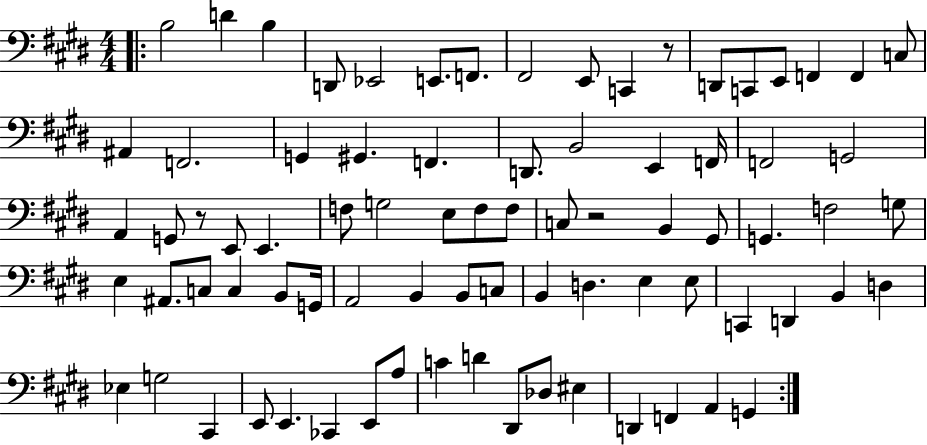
{
  \clef bass
  \numericTimeSignature
  \time 4/4
  \key e \major
  \repeat volta 2 { \bar ".|:" b2 d'4 b4 | d,8 ees,2 e,8. f,8. | fis,2 e,8 c,4 r8 | d,8 c,8 e,8 f,4 f,4 c8 | \break ais,4 f,2. | g,4 gis,4. f,4. | d,8. b,2 e,4 f,16 | f,2 g,2 | \break a,4 g,8 r8 e,8 e,4. | f8 g2 e8 f8 f8 | c8 r2 b,4 gis,8 | g,4. f2 g8 | \break e4 ais,8. c8 c4 b,8 g,16 | a,2 b,4 b,8 c8 | b,4 d4. e4 e8 | c,4 d,4 b,4 d4 | \break ees4 g2 cis,4 | e,8 e,4. ces,4 e,8 a8 | c'4 d'4 dis,8 des8 eis4 | d,4 f,4 a,4 g,4 | \break }
}